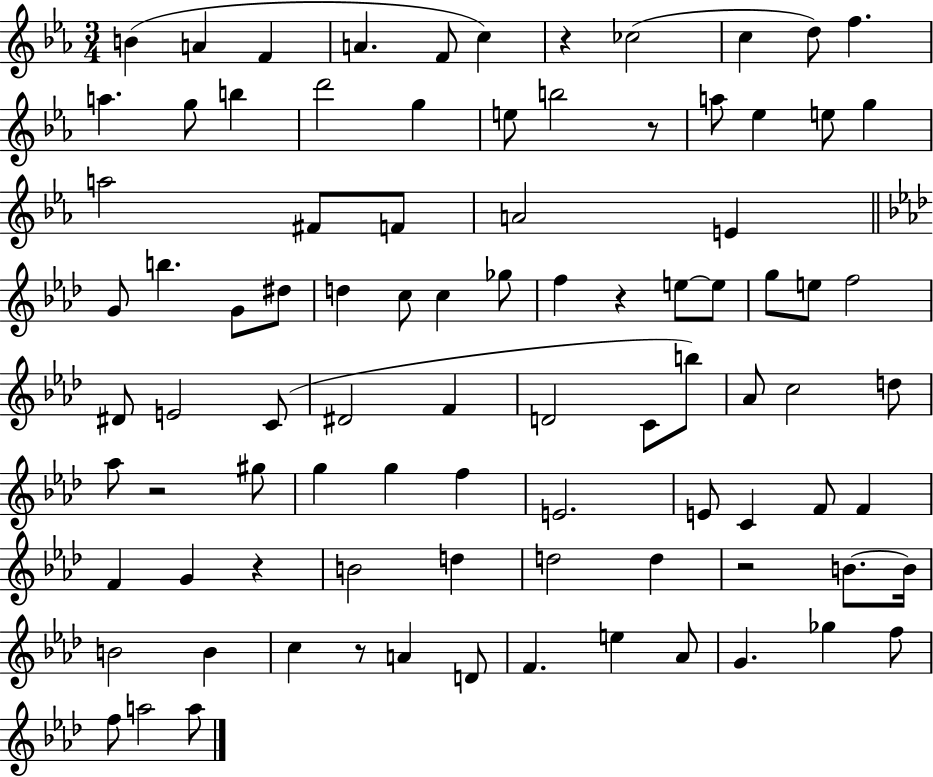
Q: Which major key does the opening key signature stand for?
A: Eb major